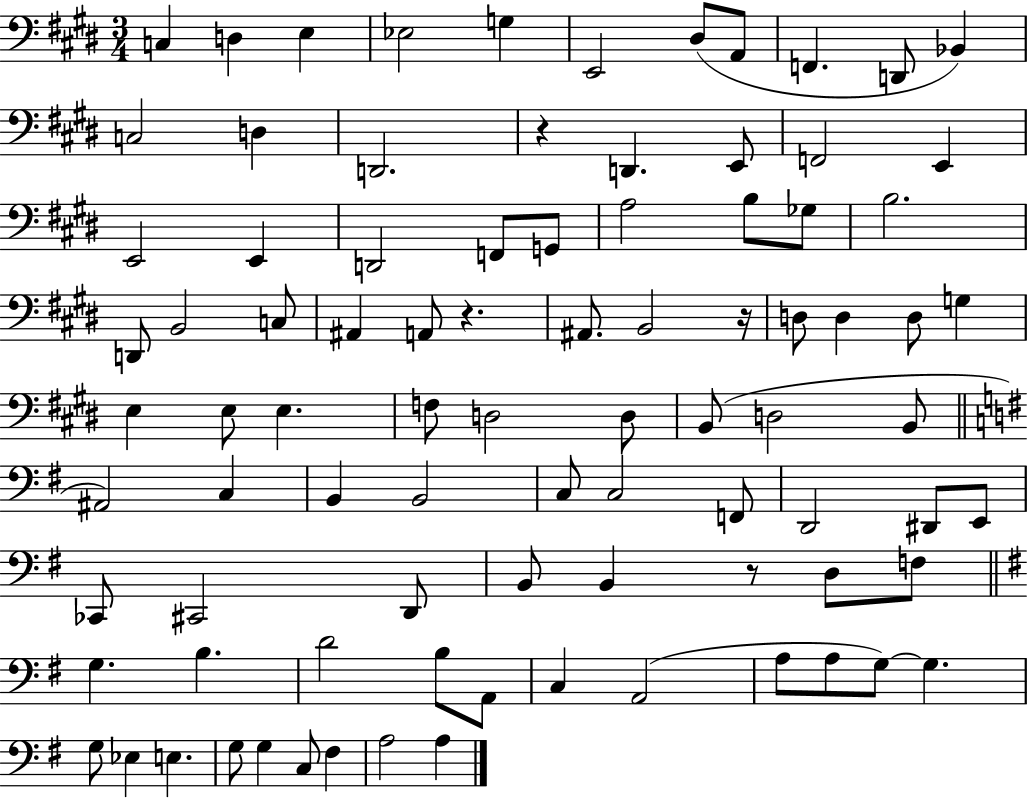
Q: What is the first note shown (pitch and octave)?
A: C3